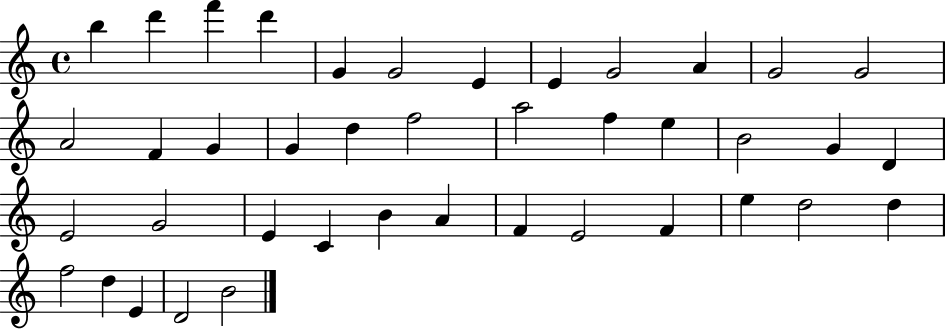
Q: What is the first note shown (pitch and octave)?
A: B5